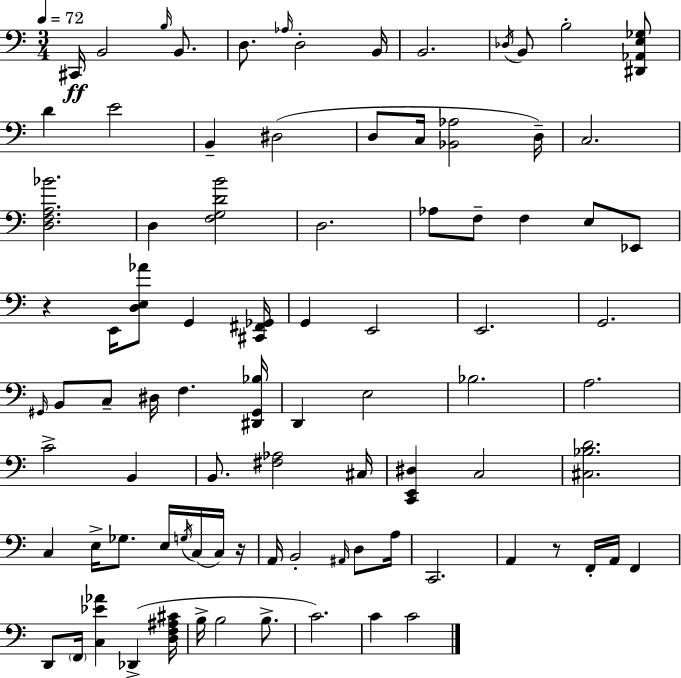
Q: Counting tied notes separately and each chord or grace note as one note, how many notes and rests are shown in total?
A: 88